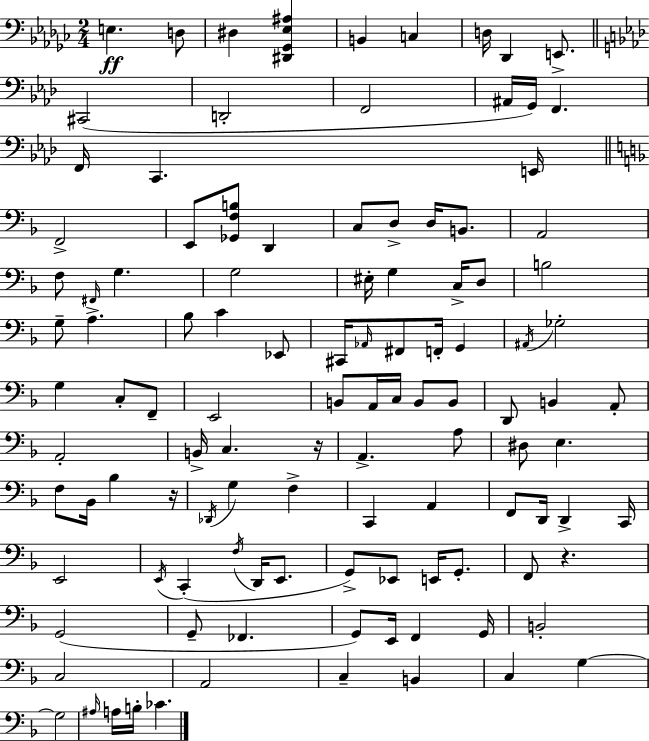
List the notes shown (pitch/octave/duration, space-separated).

E3/q. D3/e D#3/q [D#2,Gb2,Eb3,A#3]/q B2/q C3/q D3/s Db2/q E2/e. C#2/h D2/h F2/h A#2/s G2/s F2/q. F2/s C2/q. E2/s F2/h E2/e [Gb2,F3,B3]/e D2/q C3/e D3/e D3/s B2/e. A2/h F3/e {F#2/s} G3/q. G3/h E#3/s G3/q C3/s D3/e B3/h G3/e A3/q. Bb3/e C4/q Eb2/e C#2/s {Ab2/s} F#2/e F2/s G2/q {A#2/s} Gb3/h G3/q C3/e F2/e E2/h B2/e A2/s C3/s B2/e B2/e D2/e B2/q A2/e A2/h B2/s C3/q. R/s A2/q. A3/e D#3/e E3/q. F3/e Bb2/s Bb3/q R/s {Db2/s} G3/q F3/q C2/q A2/q F2/e D2/s D2/q C2/s E2/h {E2/s} C2/q {F3/s} D2/s E2/e. G2/e Eb2/e E2/s G2/e. F2/e R/q. G2/h G2/e Fb2/q. G2/e E2/s F2/q G2/s B2/h C3/h A2/h C3/q B2/q C3/q G3/q G3/h {A#3/s} A3/s B3/s Cb4/q.